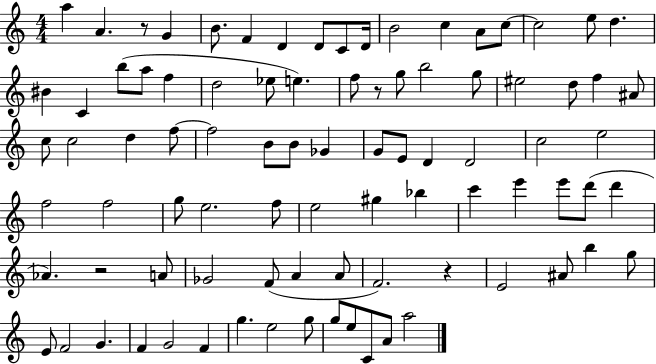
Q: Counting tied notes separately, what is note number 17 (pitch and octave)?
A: B#4